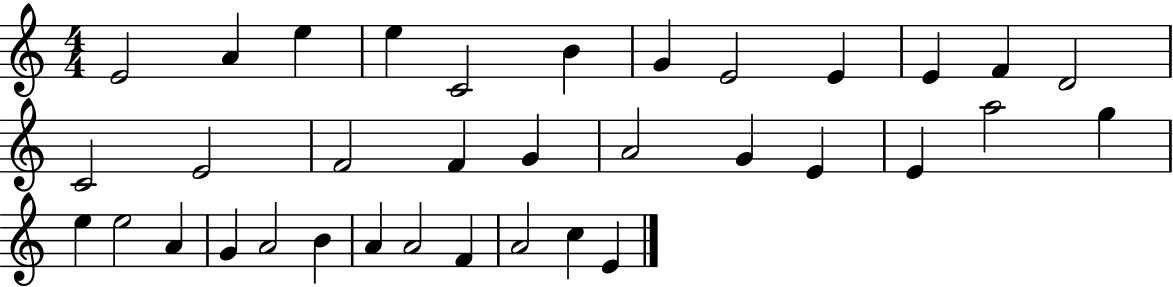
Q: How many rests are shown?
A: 0